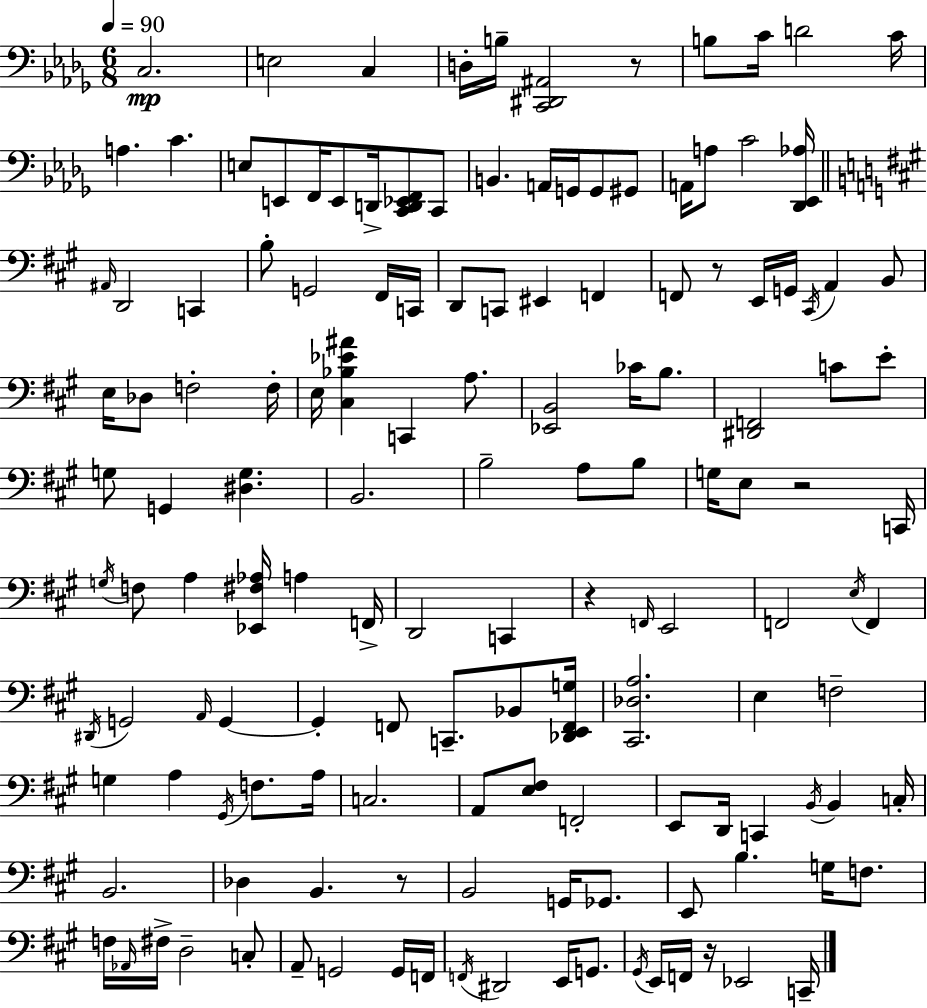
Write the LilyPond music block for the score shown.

{
  \clef bass
  \numericTimeSignature
  \time 6/8
  \key bes \minor
  \tempo 4 = 90
  c2.\mp | e2 c4 | d16-. b16-- <c, dis, ais,>2 r8 | b8 c'16 d'2 c'16 | \break a4. c'4. | e8 e,8 f,16 e,8 d,16-> <c, d, ees, f,>8 c,8 | b,4. a,16 g,16 g,8 gis,8 | a,16 a8 c'2 <des, ees, aes>16 | \break \bar "||" \break \key a \major \grace { ais,16 } d,2 c,4 | b8-. g,2 fis,16 c,16 | d,8 c,8 eis,4 f,4 | f,8 r8 e,16 g,16 \acciaccatura { cis,16 } a,4 b,8 | \break e16 des8 f2-. f16-. | e16 <cis bes ees' ais'>4 c,4 a8. | <ees, b,>2 ces'16 b8. | <dis, f,>2 c'8 e'8-. | \break g8 g,4 <dis g>4. | b,2. | b2-- a8 b8 | g16 e8 r2 c,16 | \break \acciaccatura { g16 } f8 a4 <ees, fis aes>16 a4 f,16-> | d,2 c,4 | r4 \grace { f,16 } e,2 | f,2 \acciaccatura { e16 } f,4 | \break \acciaccatura { dis,16 } g,2 \grace { a,16 } g,4~ | g,4-. f,8 c,8.-- bes,8 <des, e, f, g>16 | <cis, des a>2. | e4 f2-- | \break g4 a4 \acciaccatura { gis,16 } f8. a16 | c2. | a,8 <e fis>8 f,2-. | e,8 d,16 c,4 \acciaccatura { b,16 } b,4 c16-. | \break b,2. | des4 b,4. r8 | b,2 g,16 ges,8. | e,8 b4. g16 f8. | \break f16 \grace { aes,16 } fis16-> d2-- c8-. | a,8-- g,2 g,16 f,16 | \acciaccatura { f,16 } dis,2 e,16 g,8. | \acciaccatura { gis,16 } e,16 f,16 r16 ees,2 c,16-- | \break \bar "|."
}